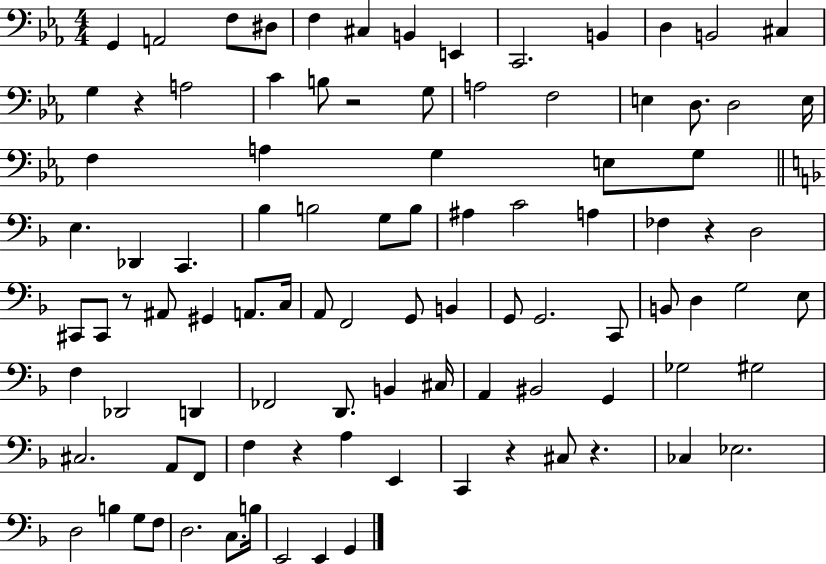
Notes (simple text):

G2/q A2/h F3/e D#3/e F3/q C#3/q B2/q E2/q C2/h. B2/q D3/q B2/h C#3/q G3/q R/q A3/h C4/q B3/e R/h G3/e A3/h F3/h E3/q D3/e. D3/h E3/s F3/q A3/q G3/q E3/e G3/e E3/q. Db2/q C2/q. Bb3/q B3/h G3/e B3/e A#3/q C4/h A3/q Fb3/q R/q D3/h C#2/e C#2/e R/e A#2/e G#2/q A2/e. C3/s A2/e F2/h G2/e B2/q G2/e G2/h. C2/e B2/e D3/q G3/h E3/e F3/q Db2/h D2/q Fb2/h D2/e. B2/q C#3/s A2/q B#2/h G2/q Gb3/h G#3/h C#3/h. A2/e F2/e F3/q R/q A3/q E2/q C2/q R/q C#3/e R/q. Cb3/q Eb3/h. D3/h B3/q G3/e F3/e D3/h. C3/e. B3/s E2/h E2/q G2/q